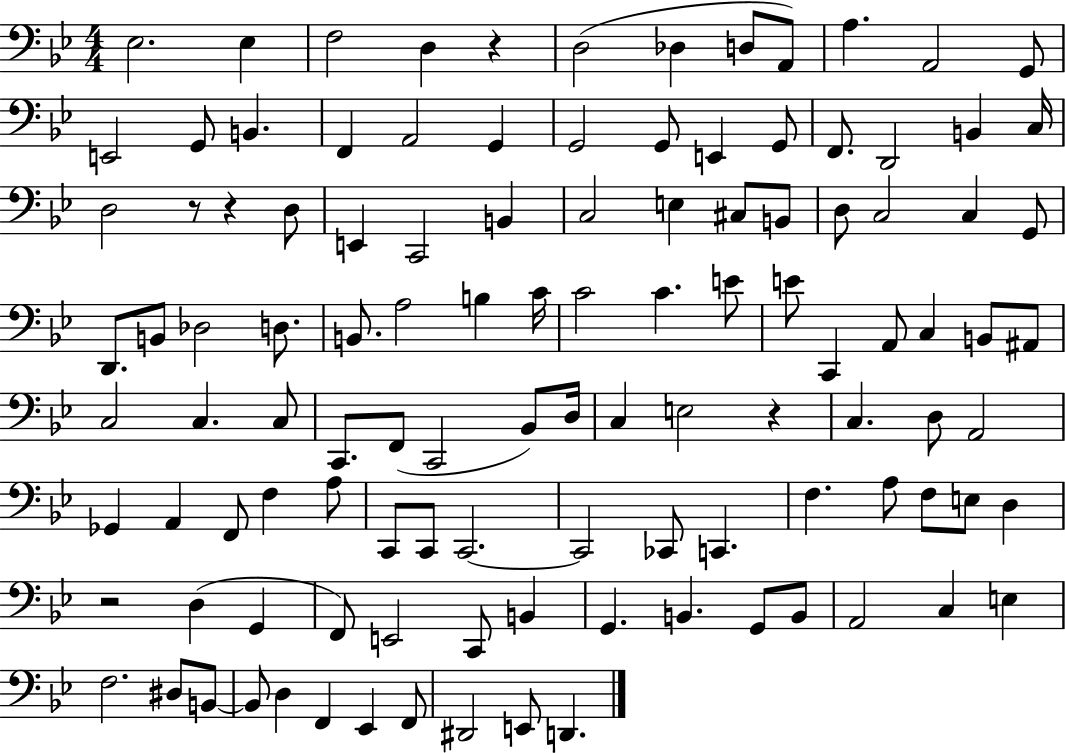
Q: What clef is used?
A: bass